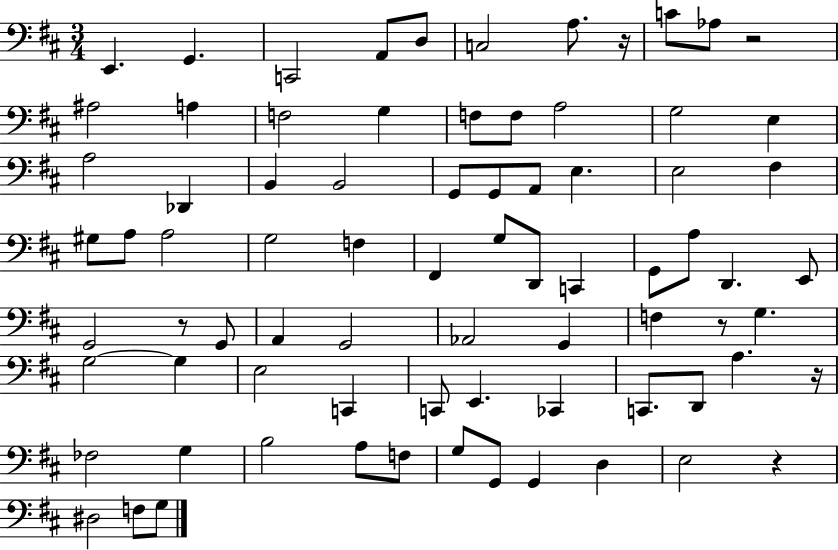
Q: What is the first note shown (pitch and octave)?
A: E2